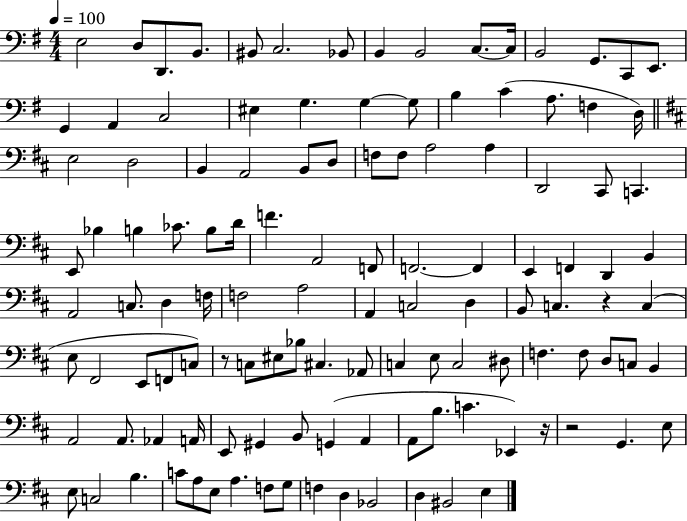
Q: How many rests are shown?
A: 4